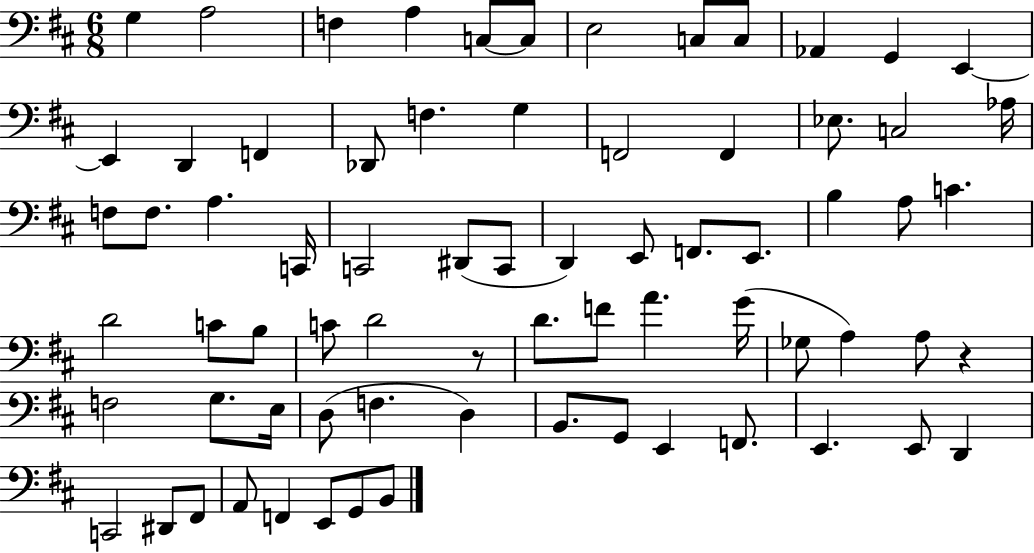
X:1
T:
M:6/8
L:1/8
K:D clef=bass
G,2 A,4 | =F,2 A,2 =C,- =C, | E,4 =C, =C, | _A,,2 G,,2 E,,2- |
E,,2 D,,2 =F,,2 | _D,, =F,3 G,2 | =F,,4 =F,,2 | _E,3/2 =C,4 _A,/2 |
=F, =F,3/2 A,3 =C,,/2 | =C,,4 (^D,, =C,, | D,,2) E,, =F,,3/2 E,,3/2 | B,2 A, =C3 |
D4 =C B, | =C D4 z | D3/2 =F A3 (G/2 | _G, A,2) A, z2 |
=F,4 G,3/2 E,/2 | (D, =F,3 D,2) | B,,3/2 G,, E,,2 =F,,3/2 | E,,3 E,, D,,2 |
=C,,4 ^D,, F,, | A,, =F,,2 E,, G,, B,, |]